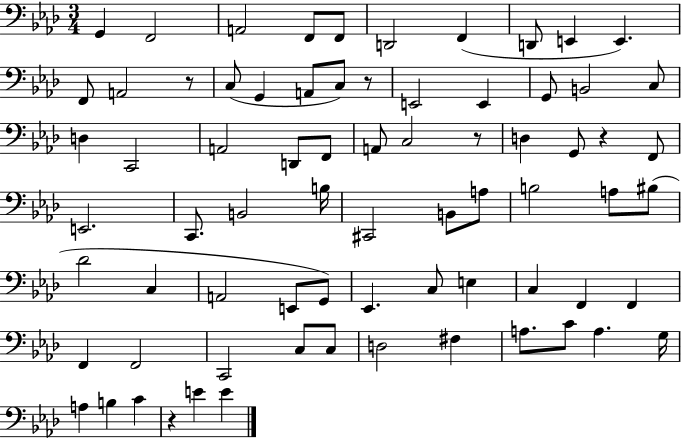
G2/q F2/h A2/h F2/e F2/e D2/h F2/q D2/e E2/q E2/q. F2/e A2/h R/e C3/e G2/q A2/e C3/e R/e E2/h E2/q G2/e B2/h C3/e D3/q C2/h A2/h D2/e F2/e A2/e C3/h R/e D3/q G2/e R/q F2/e E2/h. C2/e. B2/h B3/s C#2/h B2/e A3/e B3/h A3/e B#3/e Db4/h C3/q A2/h E2/e G2/e Eb2/q. C3/e E3/q C3/q F2/q F2/q F2/q F2/h C2/h C3/e C3/e D3/h F#3/q A3/e. C4/e A3/q. G3/s A3/q B3/q C4/q R/q E4/q E4/q